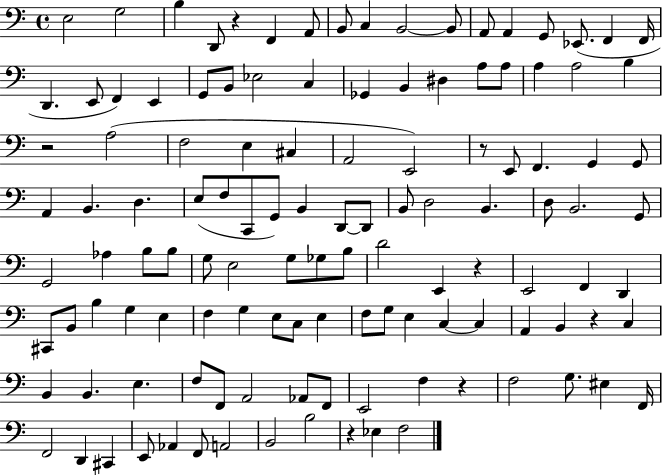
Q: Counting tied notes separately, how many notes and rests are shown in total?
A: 122